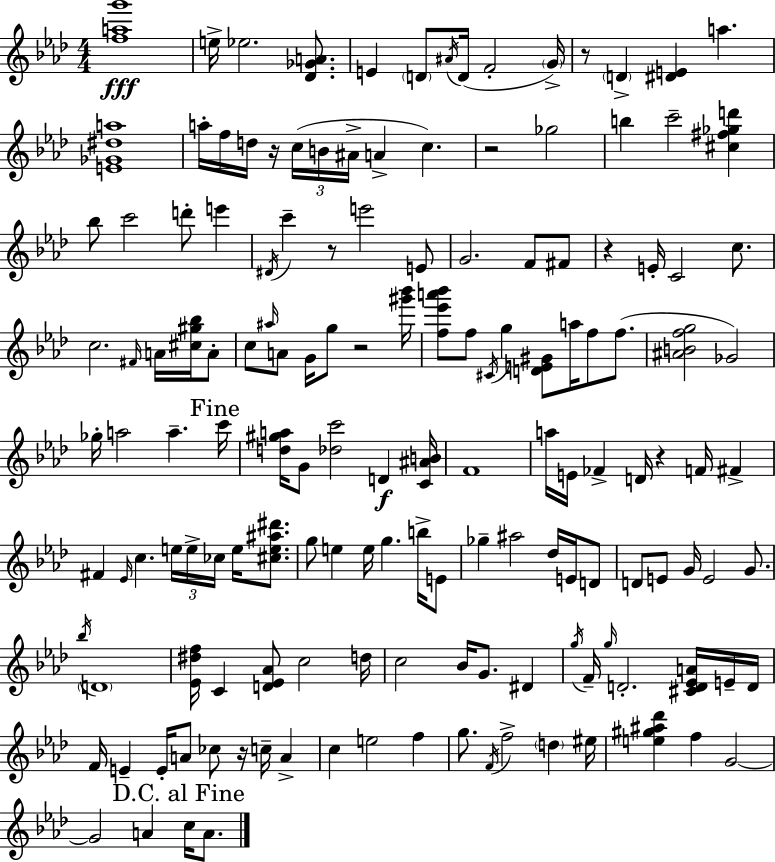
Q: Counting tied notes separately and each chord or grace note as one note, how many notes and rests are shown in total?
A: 149